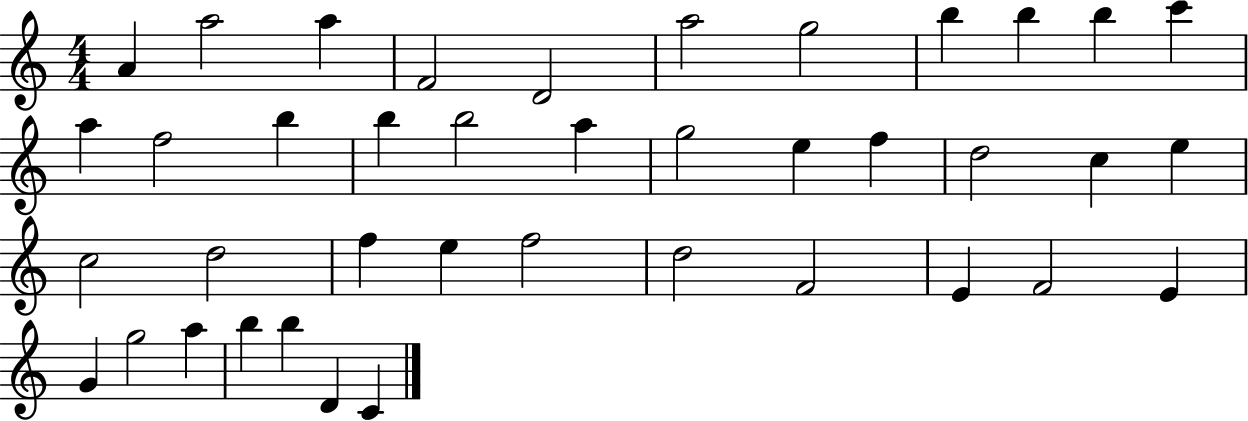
{
  \clef treble
  \numericTimeSignature
  \time 4/4
  \key c \major
  a'4 a''2 a''4 | f'2 d'2 | a''2 g''2 | b''4 b''4 b''4 c'''4 | \break a''4 f''2 b''4 | b''4 b''2 a''4 | g''2 e''4 f''4 | d''2 c''4 e''4 | \break c''2 d''2 | f''4 e''4 f''2 | d''2 f'2 | e'4 f'2 e'4 | \break g'4 g''2 a''4 | b''4 b''4 d'4 c'4 | \bar "|."
}